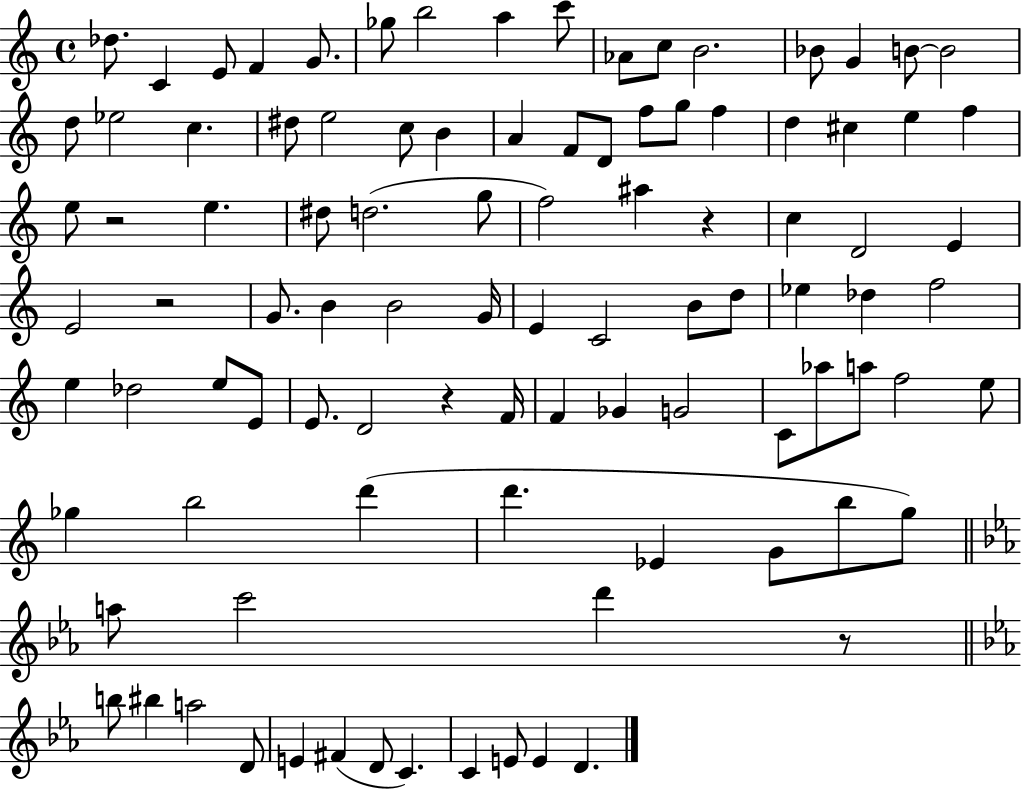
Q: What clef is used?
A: treble